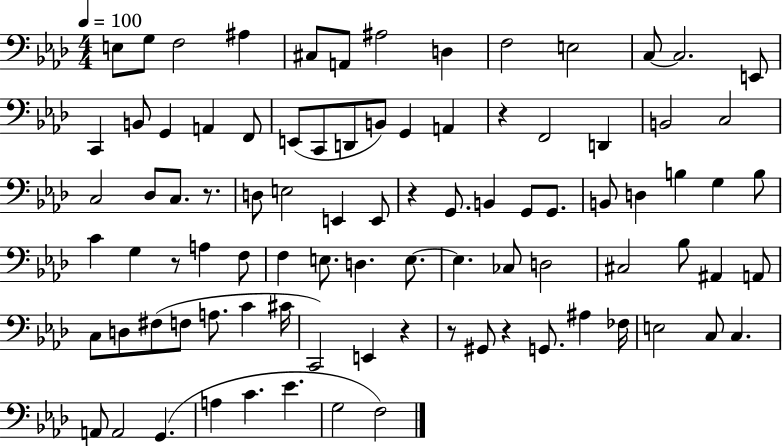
E3/e G3/e F3/h A#3/q C#3/e A2/e A#3/h D3/q F3/h E3/h C3/e C3/h. E2/e C2/q B2/e G2/q A2/q F2/e E2/e C2/e D2/e B2/e G2/q A2/q R/q F2/h D2/q B2/h C3/h C3/h Db3/e C3/e. R/e. D3/e E3/h E2/q E2/e R/q G2/e. B2/q G2/e G2/e. B2/e D3/q B3/q G3/q B3/e C4/q G3/q R/e A3/q F3/e F3/q E3/e. D3/q. E3/e. E3/q. Cb3/e D3/h C#3/h Bb3/e A#2/q A2/e C3/e D3/e F#3/e F3/e A3/e. C4/q C#4/s C2/h E2/q R/q R/e G#2/e R/q G2/e. A#3/q Fb3/s E3/h C3/e C3/q. A2/e A2/h G2/q. A3/q C4/q. Eb4/q. G3/h F3/h